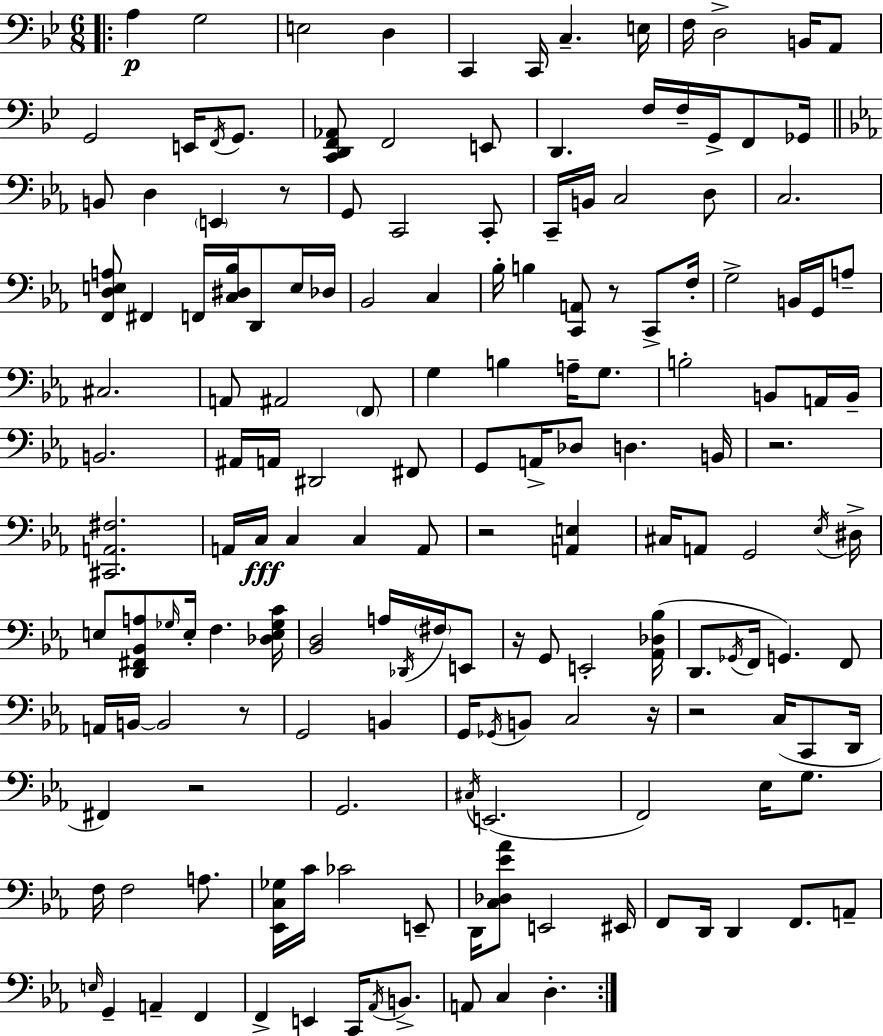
A3/q G3/h E3/h D3/q C2/q C2/s C3/q. E3/s F3/s D3/h B2/s A2/e G2/h E2/s {F2/s} G2/e. [C2,D2,F2,Ab2]/e F2/h E2/e D2/q. F3/s F3/s G2/s F2/e Gb2/s B2/e D3/q E2/q R/e G2/e C2/h C2/e C2/s B2/s C3/h D3/e C3/h. [F2,D3,E3,A3]/e F#2/q F2/s [C3,D#3,Bb3]/s D2/e E3/s Db3/s Bb2/h C3/q Bb3/s B3/q [C2,A2]/e R/e C2/e F3/s G3/h B2/s G2/s A3/e C#3/h. A2/e A#2/h F2/e G3/q B3/q A3/s G3/e. B3/h B2/e A2/s B2/s B2/h. A#2/s A2/s D#2/h F#2/e G2/e A2/s Db3/e D3/q. B2/s R/h. [C#2,A2,F#3]/h. A2/s C3/s C3/q C3/q A2/e R/h [A2,E3]/q C#3/s A2/e G2/h {Eb3/s} D#3/s E3/e [D2,F#2,Bb2,A3]/e {Gb3/s} E3/s F3/q. [Db3,E3,Gb3,C4]/s [Bb2,D3]/h A3/s {Db2/s} F#3/s E2/e R/s G2/e E2/h [Ab2,Db3,Bb3]/s D2/e. {Gb2/s} F2/s G2/q. F2/e A2/s B2/s B2/h R/e G2/h B2/q G2/s {Gb2/s} B2/e C3/h R/s R/h C3/s C2/e D2/s F#2/q R/h G2/h. {C#3/s} E2/h. F2/h Eb3/s G3/e. F3/s F3/h A3/e. [Eb2,C3,Gb3]/s C4/s Cb4/h E2/e D2/s [C3,Db3,Eb4,Ab4]/e E2/h E#2/s F2/e D2/s D2/q F2/e. A2/e {E3/s} G2/q A2/q F2/q F2/q E2/q C2/s {Ab2/s} B2/e. A2/e C3/q D3/q.